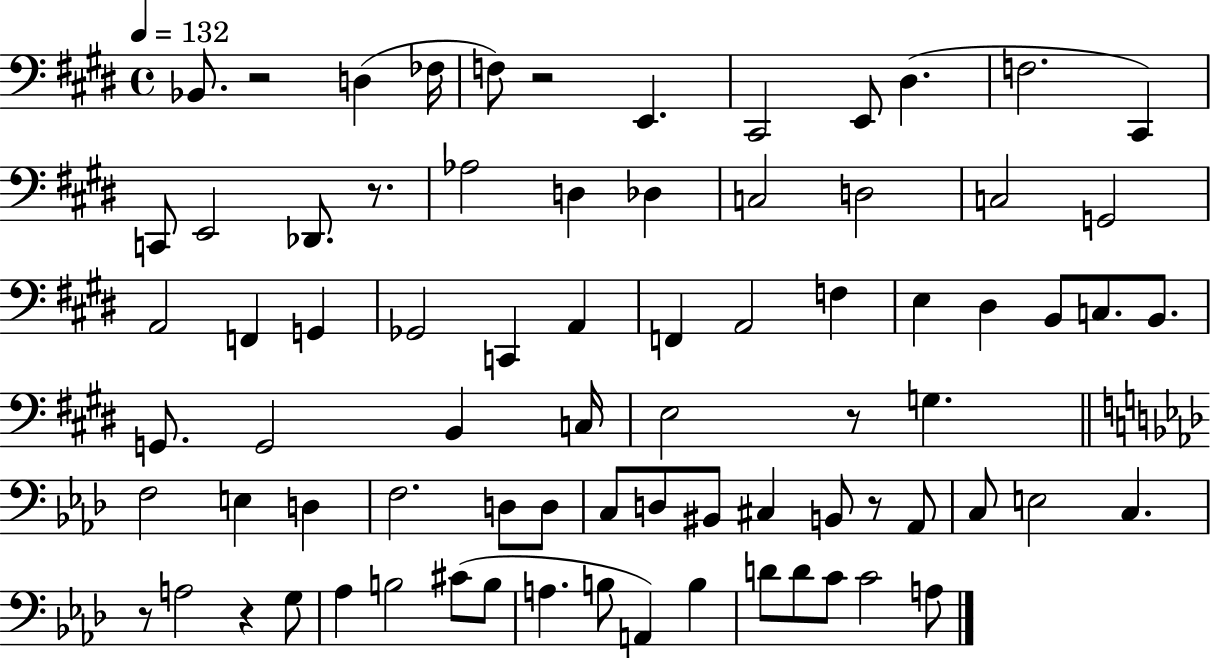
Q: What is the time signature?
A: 4/4